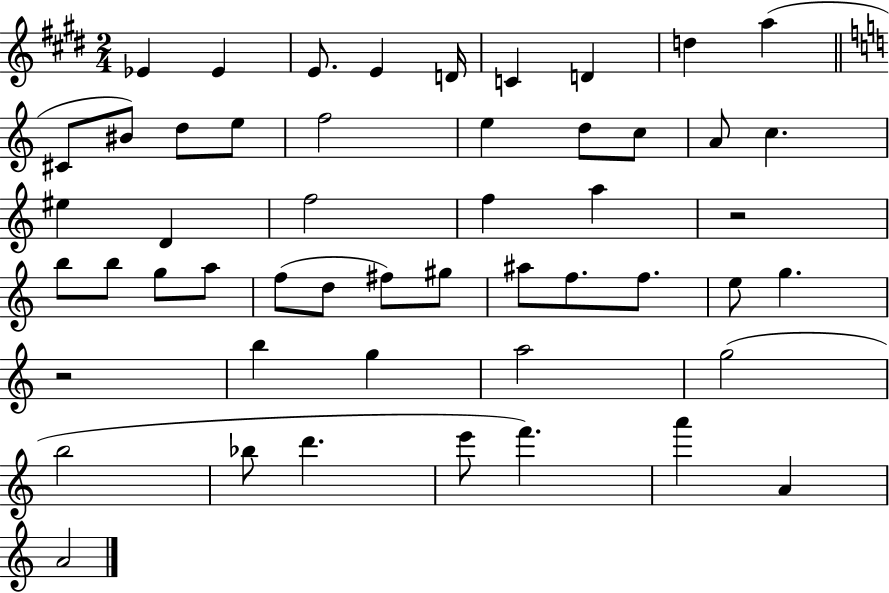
Eb4/q Eb4/q E4/e. E4/q D4/s C4/q D4/q D5/q A5/q C#4/e B#4/e D5/e E5/e F5/h E5/q D5/e C5/e A4/e C5/q. E#5/q D4/q F5/h F5/q A5/q R/h B5/e B5/e G5/e A5/e F5/e D5/e F#5/e G#5/e A#5/e F5/e. F5/e. E5/e G5/q. R/h B5/q G5/q A5/h G5/h B5/h Bb5/e D6/q. E6/e F6/q. A6/q A4/q A4/h